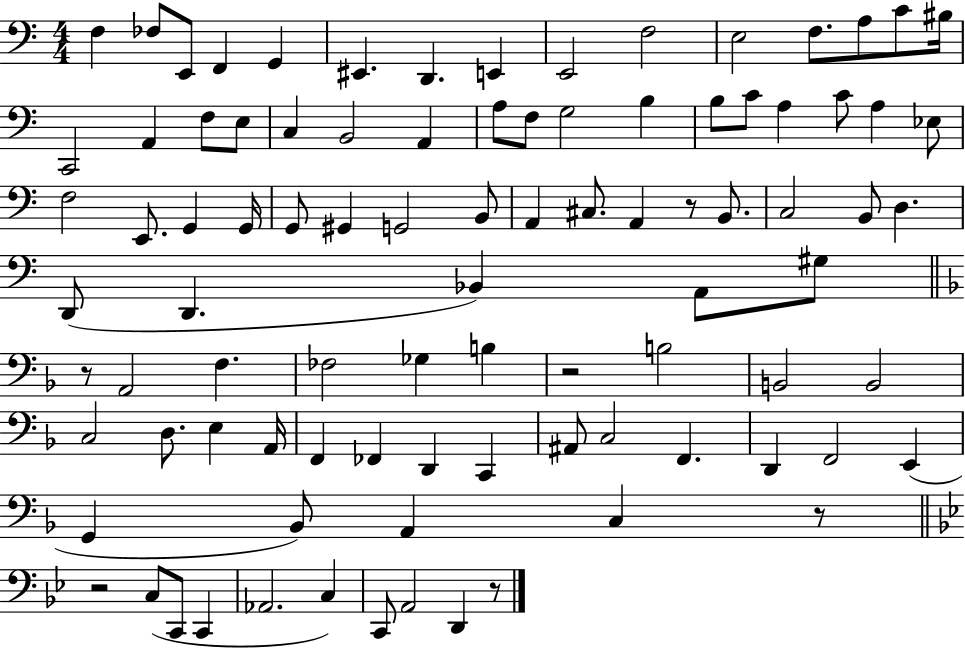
X:1
T:
M:4/4
L:1/8
K:C clef=bass
F,2 _F, E,, =F,,2 G,,2 | ^E,,3 D,,3 =E,,2 | E,,4 F,4 | E,4 F,3/2 A, C ^B,/2 |
C,,4 A,,2 F, E, | C,2 B,,4 A,,2 | A, F, G,4 B,2 | B, C A,2 C A,2 _E, |
F,4 E,,3/2 G,,2 G,,/2 | G,, ^G,,2 =G,,4 B,, | A,,2 ^C,3/2 A,,2 z B,,3/2 | C,4 B,, D,3 |
(D,, D,,3 _B,,2) A,, ^G, ||
K:F clef=bass
z A,,4 F,3 | _F,4 _G,2 =B,2 | z4 =B,4 | =B,,4 =B,,4 |
C,4 D,3/2 E,2 A,,/2 | F,,2 _F,,2 D,,2 C,,2 | ^A,, C,4 F,,3 | D,,2 F,,4 (E,,2 |
G,,2 B,,) A,,2 C,2 z ||
K:Gm clef=bass
z4 (C, C,, C,,2 | _A,,6 C,2) | C,, A,,4 D,,2 z |]